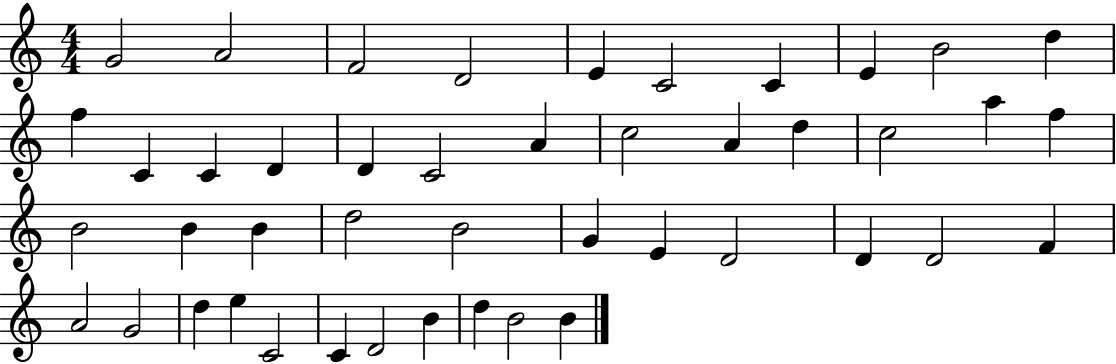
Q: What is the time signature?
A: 4/4